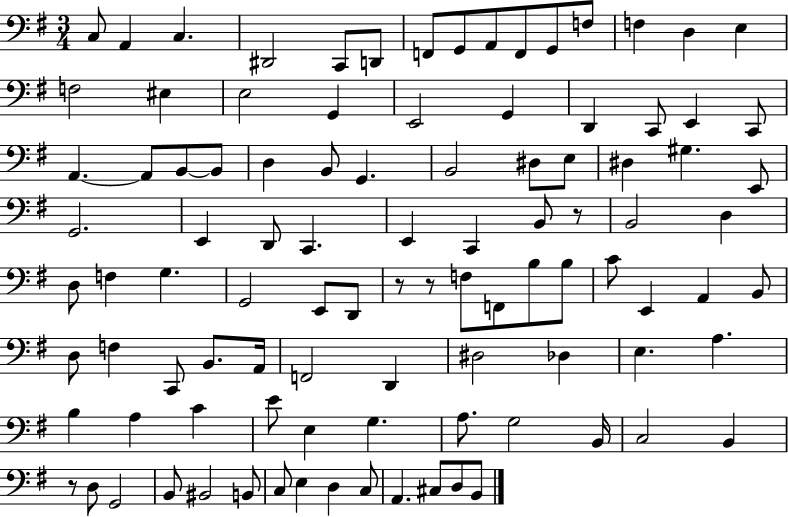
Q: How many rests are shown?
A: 4